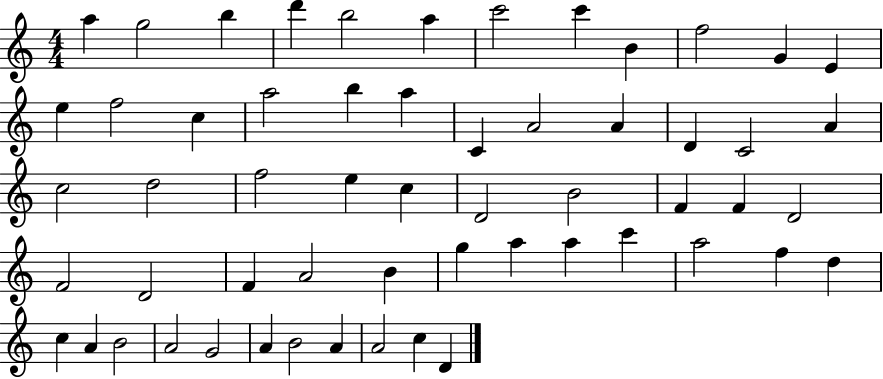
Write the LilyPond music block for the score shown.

{
  \clef treble
  \numericTimeSignature
  \time 4/4
  \key c \major
  a''4 g''2 b''4 | d'''4 b''2 a''4 | c'''2 c'''4 b'4 | f''2 g'4 e'4 | \break e''4 f''2 c''4 | a''2 b''4 a''4 | c'4 a'2 a'4 | d'4 c'2 a'4 | \break c''2 d''2 | f''2 e''4 c''4 | d'2 b'2 | f'4 f'4 d'2 | \break f'2 d'2 | f'4 a'2 b'4 | g''4 a''4 a''4 c'''4 | a''2 f''4 d''4 | \break c''4 a'4 b'2 | a'2 g'2 | a'4 b'2 a'4 | a'2 c''4 d'4 | \break \bar "|."
}